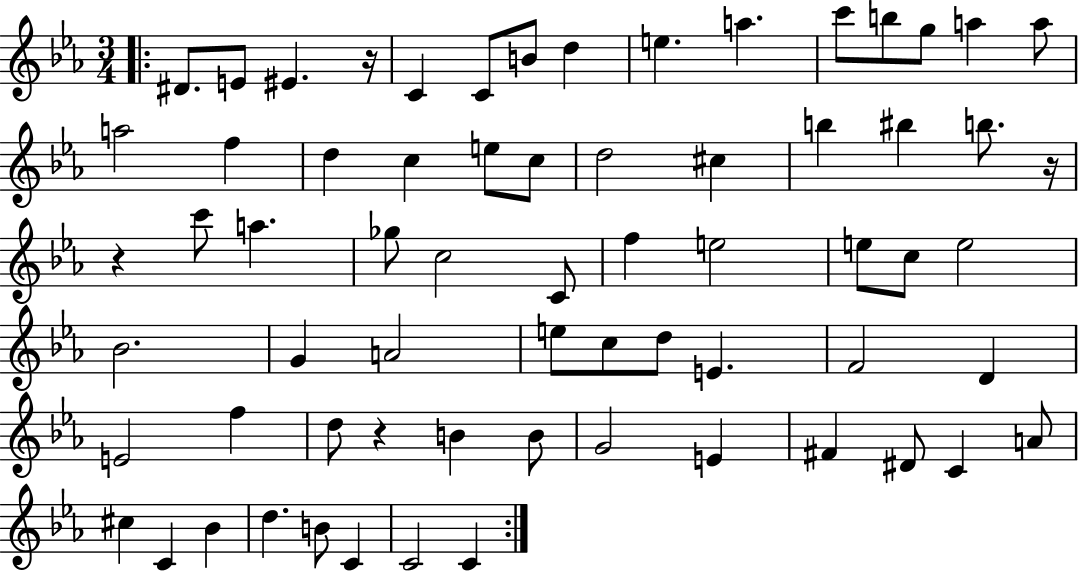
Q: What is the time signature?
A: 3/4